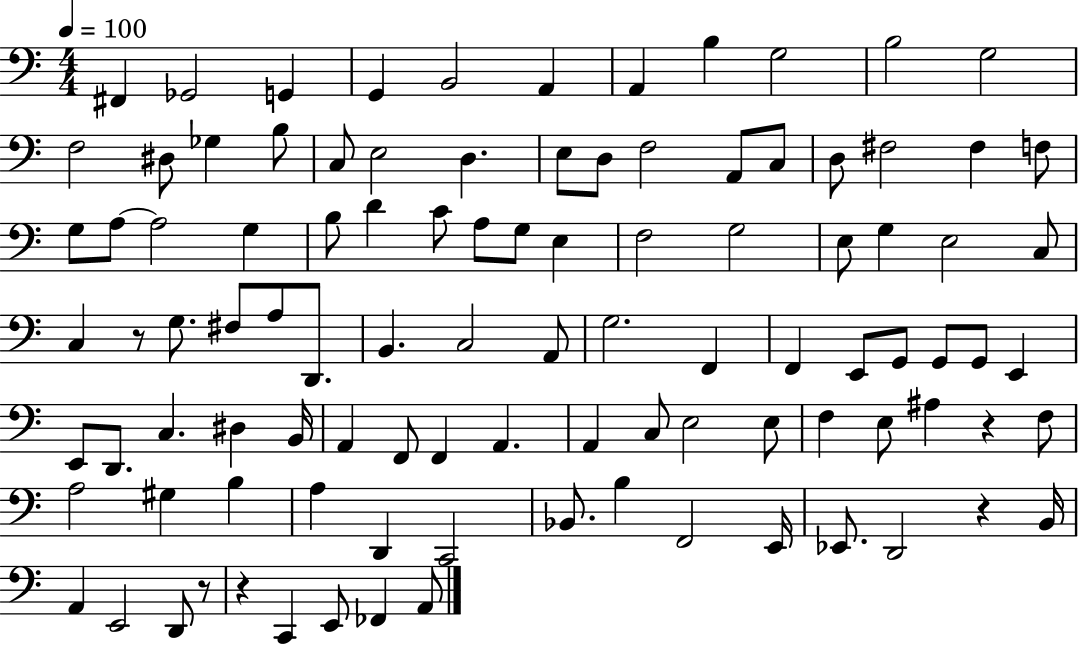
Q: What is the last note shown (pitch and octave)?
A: A2